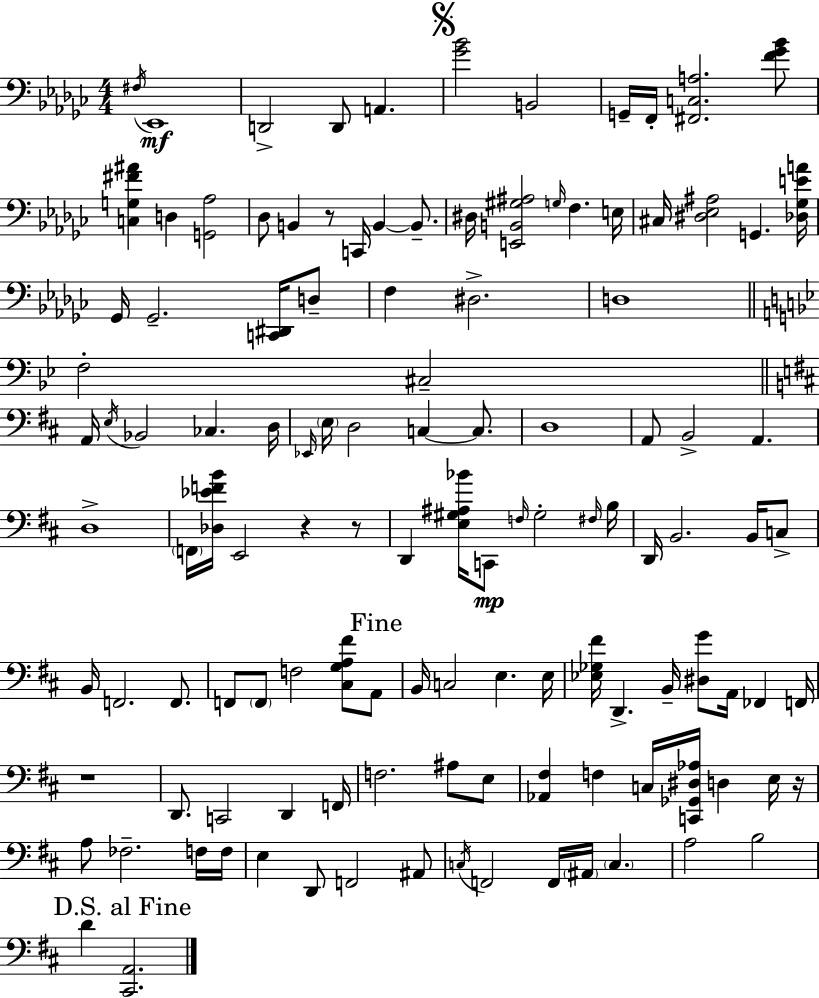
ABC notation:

X:1
T:
M:4/4
L:1/8
K:Ebm clef=bass
{/^F,/2} !mf!E,,8 | !accent!=D,,4 =D,, =A,,3 !segno!| [GB]4 =B,,4 | !tenuto!=G,,/2 .F,,/2 [^F,,=C,=A,]6 [=F_GB] |
[=C,=G,^F^A]2 =D,2 [=G,,_A,]4 | D, =B,,2 z =C,,/2 =B,,2- !tenuto!=B,,3/2 | ^D,/2 [=E,,=B,,^G,^A,]4 {=G,/2} F,3 =E,/2 | ^C,/2 [^D,E,^A,]4 =G,,3 [_D,_G,=E=A]/2 |
G,,/2 !tenuto!G,,6 [=C,,^D,,]/2 !tenuto!=D, | F,2 !accent!^D,6 | =D,8 ||
K:Gm clef=bass
.F,4 !tenuto!^C,4 ||
K:Bm clef=bass
A,,/2 {/E,/2} _B,,4 _C,3 D,/2 | {_E,,/2} =E,/2 D,4 =C,2- =C,3/2 | D,8 | A,, !accent!B,,4 A,,3 |
!accent!D,8 | =F,,/2 [_D,_E=FB]/2 =E,,4 z2 z | D,,2 [E,^G,^A,_B]/2 !mp!=C,, {=F,/2} .^G,4 {^F,/2} =B,/2 | D,,/2 B,,6 B,,/2 !accent!=C, |
B,,/2 =F,,6 =F,,3/2 | =F,, =F,, =F,4 [C,G,A,^F] A,, "^Fine"| B,,/2 =C,4 E,3 E,/2 | [_E,_G,F]/2 !accent!D,,3 !tenuto!B,,/2 [^D,=G] A,,/2 _F,,2 =F,,/2 |
z8 | D,,3/2 =C,,4 D,,2 =F,,/2 | =F,6 ^A, E, | [_A,,F,]2 =F,2 =C,/2 [=C,,_G,,^D,_A,]/2 =D,2 E,/2 z/2 |
A, !tenuto!_F,6 =F,/2 =F,/2 | E,2 D,, =F,,4 ^A,, | {/=C,/2} =F,,4 =F,,/2 ^A,,/2 =C,3 | A,4 B,4 |
D2 [C,,A,,]6 "^D.S. al Fine"|]